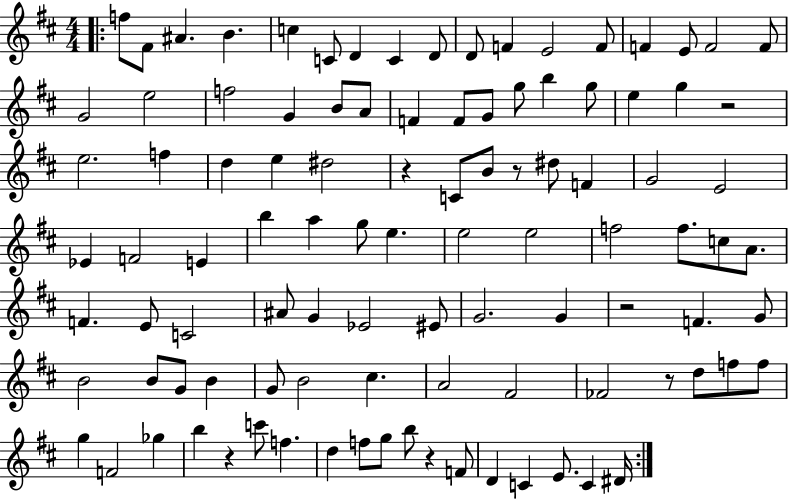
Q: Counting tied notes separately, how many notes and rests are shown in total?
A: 102